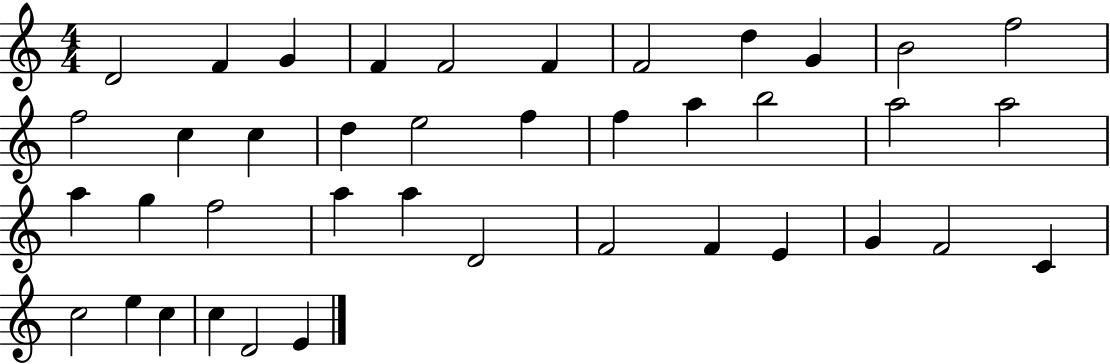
{
  \clef treble
  \numericTimeSignature
  \time 4/4
  \key c \major
  d'2 f'4 g'4 | f'4 f'2 f'4 | f'2 d''4 g'4 | b'2 f''2 | \break f''2 c''4 c''4 | d''4 e''2 f''4 | f''4 a''4 b''2 | a''2 a''2 | \break a''4 g''4 f''2 | a''4 a''4 d'2 | f'2 f'4 e'4 | g'4 f'2 c'4 | \break c''2 e''4 c''4 | c''4 d'2 e'4 | \bar "|."
}